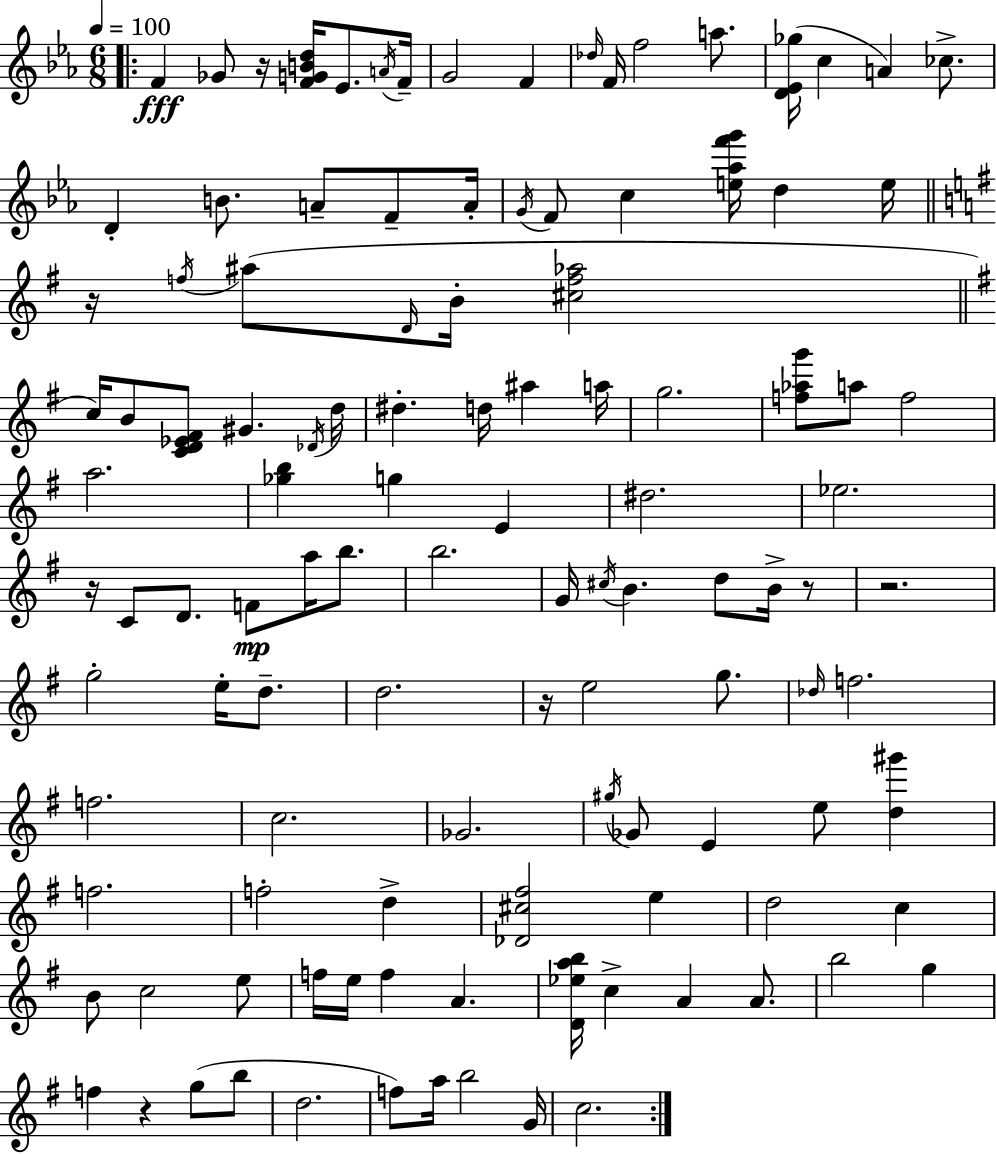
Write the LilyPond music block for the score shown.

{
  \clef treble
  \numericTimeSignature
  \time 6/8
  \key c \minor
  \tempo 4 = 100
  \repeat volta 2 { \bar ".|:" f'4\fff ges'8 r16 <f' g' b' d''>16 ees'8. \acciaccatura { a'16 } f'16-- | g'2 f'4 | \grace { des''16 } f'16 f''2 a''8. | <d' ees' ges''>16( c''4 a'4) ces''8.-> | \break d'4-. b'8. a'8-- f'8-- a'16-. | \acciaccatura { g'16 } f'8 c''4 <e'' aes'' f''' g'''>16 d''4 e''16 | \bar "||" \break \key e \minor r16 \acciaccatura { f''16 }( ais''8 \grace { d'16 } b'16-. <cis'' f'' aes''>2 | \bar "||" \break \key e \minor c''16) b'8 <c' d' ees' fis'>8 gis'4. \acciaccatura { des'16 } d''16 | dis''4.-. d''16 ais''4 a''16 | g''2. | <f'' aes'' g'''>8 a''8 f''2 | \break a''2. | <ges'' b''>4 g''4 e'4 | dis''2. | ees''2. | \break r16 c'8 d'8. f'8\mp a''16 b''8. | b''2. | g'16 \acciaccatura { cis''16 } b'4. d''8 b'16-> r8 | r2. | \break g''2-. e''16-. d''8.-- | d''2. | r16 e''2 g''8. | \grace { des''16 } f''2. | \break f''2. | c''2. | ges'2. | \acciaccatura { gis''16 } ges'8 e'4 e''8 <d'' gis'''>4 | \break f''2. | f''2-. d''4-> | <des' cis'' fis''>2 e''4 | d''2 c''4 | \break b'8 c''2 e''8 | f''16 e''16 f''4 a'4. | <d' ees'' a'' b''>16 c''4-> a'4 a'8. | b''2 g''4 | \break f''4 r4 g''8( b''8 | d''2. | f''8) a''16 b''2 g'16 | c''2. | \break }
}